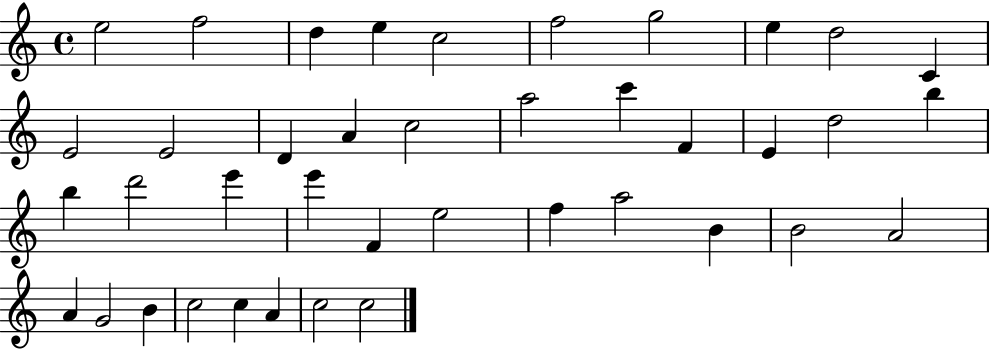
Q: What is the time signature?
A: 4/4